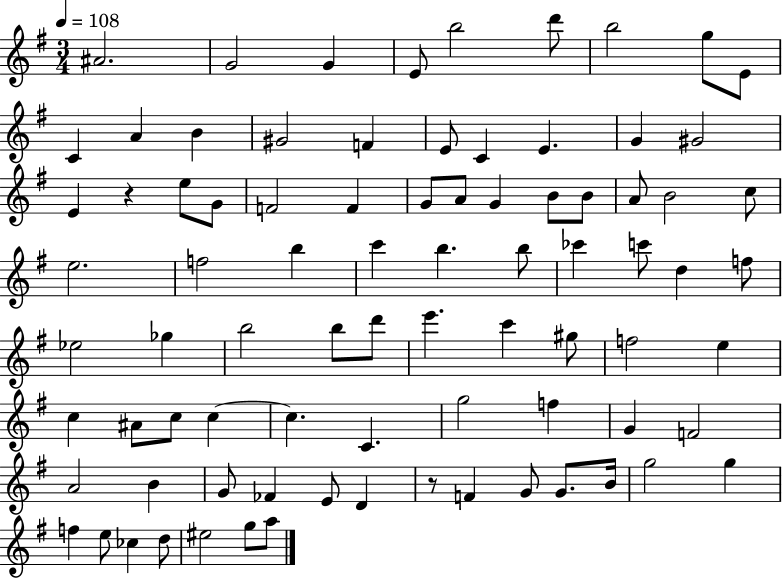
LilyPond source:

{
  \clef treble
  \numericTimeSignature
  \time 3/4
  \key g \major
  \tempo 4 = 108
  ais'2. | g'2 g'4 | e'8 b''2 d'''8 | b''2 g''8 e'8 | \break c'4 a'4 b'4 | gis'2 f'4 | e'8 c'4 e'4. | g'4 gis'2 | \break e'4 r4 e''8 g'8 | f'2 f'4 | g'8 a'8 g'4 b'8 b'8 | a'8 b'2 c''8 | \break e''2. | f''2 b''4 | c'''4 b''4. b''8 | ces'''4 c'''8 d''4 f''8 | \break ees''2 ges''4 | b''2 b''8 d'''8 | e'''4. c'''4 gis''8 | f''2 e''4 | \break c''4 ais'8 c''8 c''4~ | c''4. c'4. | g''2 f''4 | g'4 f'2 | \break a'2 b'4 | g'8 fes'4 e'8 d'4 | r8 f'4 g'8 g'8. b'16 | g''2 g''4 | \break f''4 e''8 ces''4 d''8 | eis''2 g''8 a''8 | \bar "|."
}